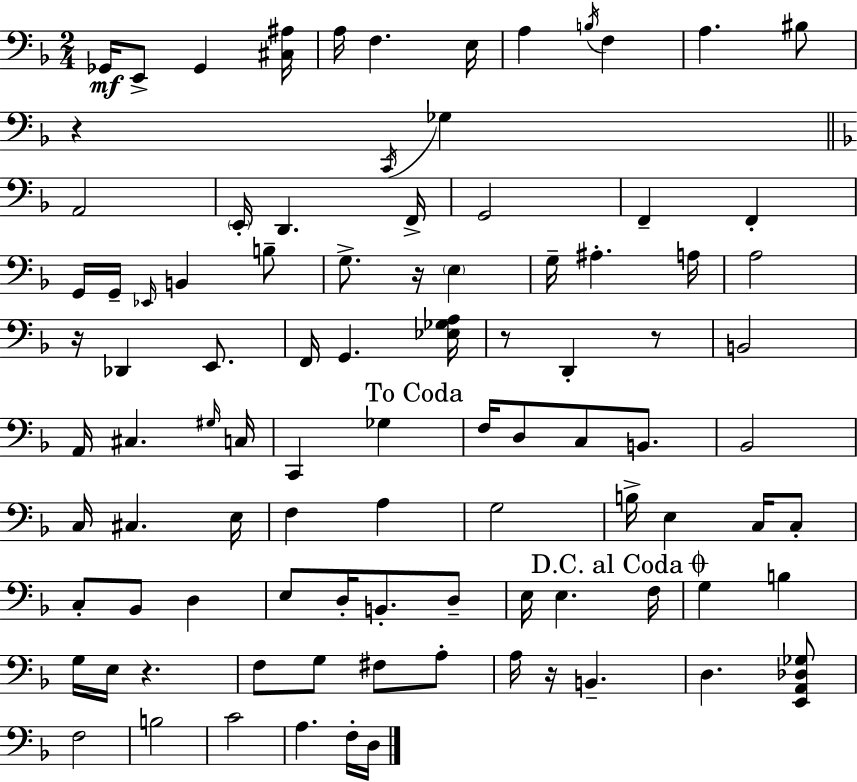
{
  \clef bass
  \numericTimeSignature
  \time 2/4
  \key f \major
  ges,16\mf e,8-> ges,4 <cis ais>16 | a16 f4. e16 | a4 \acciaccatura { b16 } f4 | a4. bis8 | \break r4 \acciaccatura { c,16 } ges4 | \bar "||" \break \key f \major a,2 | \parenthesize e,16-. d,4. f,16-> | g,2 | f,4-- f,4-. | \break g,16 g,16-- \grace { ees,16 } b,4 b8-- | g8.-> r16 \parenthesize e4 | g16-- ais4.-. a16 | a2 | \break r16 des,4 e,8. | f,16 g,4. <ees ges a>16 | r8 d,4-. r8 | b,2 | \break a,16 cis4. \grace { gis16 } c16 | c,4 ges4 | \once \override Score.RehearsalMark.break-visibility = #begin-of-line-invisible \once \override Score.RehearsalMark.self-alignment-X = #RIGHT \mark "To Coda" f16 d8 c8 b,8. | bes,2 | \break c16 cis4. e16 | f4 a4 | g2 | b16-> e4 c16 c8-. | \break c8-. bes,8 d4 | e8 d16-. b,8.-. d8-- | e16 e4. f16 | \once \override Score.RehearsalMark.break-visibility = #begin-of-line-invisible \once \override Score.RehearsalMark.self-alignment-X = #RIGHT \mark "D.C. al Coda" <>^\markup { \musicglyph "scripts.coda" } g4 b4 | \break g16 e16 r4. | f8 g8 fis8 a8-. | a16 r16 b,4.-- | d4. <e, a, des ges>8 | \break f2 | b2 | c'2 | a4. f16-. d16 | \break \bar "|."
}